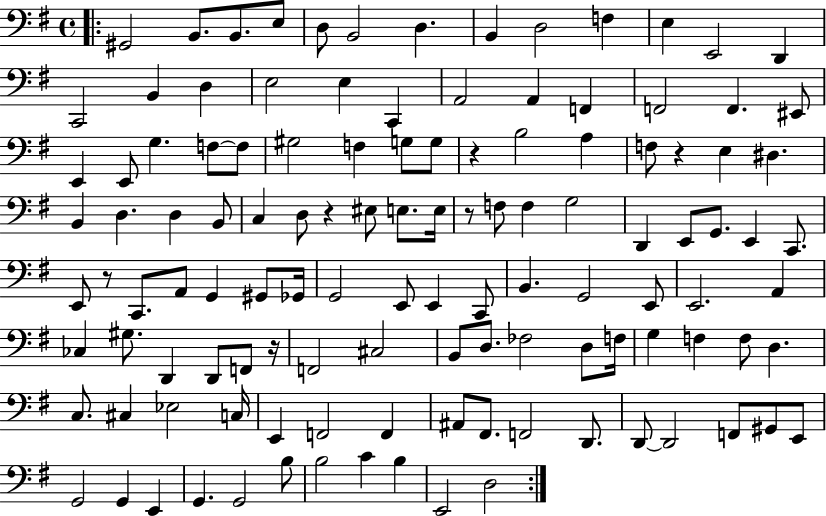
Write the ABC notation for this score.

X:1
T:
M:C
L:1/8
K:G clef=bass
|: ^G,,4 B,,3/2 B,,3/2 E, | D, B,,4 D,3 | B,,2 D,4 =F,2 | E,2 E,,4 D,,2 |
C,,4 B,,2 D,2 | E,4 E,2 C,,2 | A,,4 A,,2 =F,,2 | =F,,4 =F,,3 ^E,, |
E,,2 E,, G,3 =F,- =F, | ^G,4 =F,2 =G, =G, | z2 B,4 A,2 | =F, z2 E,2 ^D,3 |
B,,2 D,3 D,2 B,, | C,2 D, z2 ^E, =E,3/2 =E,/2 | z =F, =F,2 G,4 | D,,2 E,, G,,3/2 E,,2 C,,3/2 |
E,, z C,,3/2 A,, G,,2 ^G,, _G,,/2 | G,,4 E,, E,,2 C,, | B,,3 G,,4 E,, | E,,6 A,,2 |
_C,2 ^G,3/2 D,,2 D,, =F,, z/2 | =F,,4 ^C,4 | B,, D,3/2 _F,4 D, =F,/2 | G,2 =F,2 =F, D,3 |
C,3/2 ^C,2 _E,4 =C,/2 | E,,2 =F,,4 =F,,2 | ^A,, F,,3/2 =F,,4 D,,3/2 | D,,- D,,4 =F,, ^G,, E,, |
G,,4 G,,2 E,,2 | G,,3 G,,4 B, | B,4 C2 B,2 | E,,4 D,4 :|